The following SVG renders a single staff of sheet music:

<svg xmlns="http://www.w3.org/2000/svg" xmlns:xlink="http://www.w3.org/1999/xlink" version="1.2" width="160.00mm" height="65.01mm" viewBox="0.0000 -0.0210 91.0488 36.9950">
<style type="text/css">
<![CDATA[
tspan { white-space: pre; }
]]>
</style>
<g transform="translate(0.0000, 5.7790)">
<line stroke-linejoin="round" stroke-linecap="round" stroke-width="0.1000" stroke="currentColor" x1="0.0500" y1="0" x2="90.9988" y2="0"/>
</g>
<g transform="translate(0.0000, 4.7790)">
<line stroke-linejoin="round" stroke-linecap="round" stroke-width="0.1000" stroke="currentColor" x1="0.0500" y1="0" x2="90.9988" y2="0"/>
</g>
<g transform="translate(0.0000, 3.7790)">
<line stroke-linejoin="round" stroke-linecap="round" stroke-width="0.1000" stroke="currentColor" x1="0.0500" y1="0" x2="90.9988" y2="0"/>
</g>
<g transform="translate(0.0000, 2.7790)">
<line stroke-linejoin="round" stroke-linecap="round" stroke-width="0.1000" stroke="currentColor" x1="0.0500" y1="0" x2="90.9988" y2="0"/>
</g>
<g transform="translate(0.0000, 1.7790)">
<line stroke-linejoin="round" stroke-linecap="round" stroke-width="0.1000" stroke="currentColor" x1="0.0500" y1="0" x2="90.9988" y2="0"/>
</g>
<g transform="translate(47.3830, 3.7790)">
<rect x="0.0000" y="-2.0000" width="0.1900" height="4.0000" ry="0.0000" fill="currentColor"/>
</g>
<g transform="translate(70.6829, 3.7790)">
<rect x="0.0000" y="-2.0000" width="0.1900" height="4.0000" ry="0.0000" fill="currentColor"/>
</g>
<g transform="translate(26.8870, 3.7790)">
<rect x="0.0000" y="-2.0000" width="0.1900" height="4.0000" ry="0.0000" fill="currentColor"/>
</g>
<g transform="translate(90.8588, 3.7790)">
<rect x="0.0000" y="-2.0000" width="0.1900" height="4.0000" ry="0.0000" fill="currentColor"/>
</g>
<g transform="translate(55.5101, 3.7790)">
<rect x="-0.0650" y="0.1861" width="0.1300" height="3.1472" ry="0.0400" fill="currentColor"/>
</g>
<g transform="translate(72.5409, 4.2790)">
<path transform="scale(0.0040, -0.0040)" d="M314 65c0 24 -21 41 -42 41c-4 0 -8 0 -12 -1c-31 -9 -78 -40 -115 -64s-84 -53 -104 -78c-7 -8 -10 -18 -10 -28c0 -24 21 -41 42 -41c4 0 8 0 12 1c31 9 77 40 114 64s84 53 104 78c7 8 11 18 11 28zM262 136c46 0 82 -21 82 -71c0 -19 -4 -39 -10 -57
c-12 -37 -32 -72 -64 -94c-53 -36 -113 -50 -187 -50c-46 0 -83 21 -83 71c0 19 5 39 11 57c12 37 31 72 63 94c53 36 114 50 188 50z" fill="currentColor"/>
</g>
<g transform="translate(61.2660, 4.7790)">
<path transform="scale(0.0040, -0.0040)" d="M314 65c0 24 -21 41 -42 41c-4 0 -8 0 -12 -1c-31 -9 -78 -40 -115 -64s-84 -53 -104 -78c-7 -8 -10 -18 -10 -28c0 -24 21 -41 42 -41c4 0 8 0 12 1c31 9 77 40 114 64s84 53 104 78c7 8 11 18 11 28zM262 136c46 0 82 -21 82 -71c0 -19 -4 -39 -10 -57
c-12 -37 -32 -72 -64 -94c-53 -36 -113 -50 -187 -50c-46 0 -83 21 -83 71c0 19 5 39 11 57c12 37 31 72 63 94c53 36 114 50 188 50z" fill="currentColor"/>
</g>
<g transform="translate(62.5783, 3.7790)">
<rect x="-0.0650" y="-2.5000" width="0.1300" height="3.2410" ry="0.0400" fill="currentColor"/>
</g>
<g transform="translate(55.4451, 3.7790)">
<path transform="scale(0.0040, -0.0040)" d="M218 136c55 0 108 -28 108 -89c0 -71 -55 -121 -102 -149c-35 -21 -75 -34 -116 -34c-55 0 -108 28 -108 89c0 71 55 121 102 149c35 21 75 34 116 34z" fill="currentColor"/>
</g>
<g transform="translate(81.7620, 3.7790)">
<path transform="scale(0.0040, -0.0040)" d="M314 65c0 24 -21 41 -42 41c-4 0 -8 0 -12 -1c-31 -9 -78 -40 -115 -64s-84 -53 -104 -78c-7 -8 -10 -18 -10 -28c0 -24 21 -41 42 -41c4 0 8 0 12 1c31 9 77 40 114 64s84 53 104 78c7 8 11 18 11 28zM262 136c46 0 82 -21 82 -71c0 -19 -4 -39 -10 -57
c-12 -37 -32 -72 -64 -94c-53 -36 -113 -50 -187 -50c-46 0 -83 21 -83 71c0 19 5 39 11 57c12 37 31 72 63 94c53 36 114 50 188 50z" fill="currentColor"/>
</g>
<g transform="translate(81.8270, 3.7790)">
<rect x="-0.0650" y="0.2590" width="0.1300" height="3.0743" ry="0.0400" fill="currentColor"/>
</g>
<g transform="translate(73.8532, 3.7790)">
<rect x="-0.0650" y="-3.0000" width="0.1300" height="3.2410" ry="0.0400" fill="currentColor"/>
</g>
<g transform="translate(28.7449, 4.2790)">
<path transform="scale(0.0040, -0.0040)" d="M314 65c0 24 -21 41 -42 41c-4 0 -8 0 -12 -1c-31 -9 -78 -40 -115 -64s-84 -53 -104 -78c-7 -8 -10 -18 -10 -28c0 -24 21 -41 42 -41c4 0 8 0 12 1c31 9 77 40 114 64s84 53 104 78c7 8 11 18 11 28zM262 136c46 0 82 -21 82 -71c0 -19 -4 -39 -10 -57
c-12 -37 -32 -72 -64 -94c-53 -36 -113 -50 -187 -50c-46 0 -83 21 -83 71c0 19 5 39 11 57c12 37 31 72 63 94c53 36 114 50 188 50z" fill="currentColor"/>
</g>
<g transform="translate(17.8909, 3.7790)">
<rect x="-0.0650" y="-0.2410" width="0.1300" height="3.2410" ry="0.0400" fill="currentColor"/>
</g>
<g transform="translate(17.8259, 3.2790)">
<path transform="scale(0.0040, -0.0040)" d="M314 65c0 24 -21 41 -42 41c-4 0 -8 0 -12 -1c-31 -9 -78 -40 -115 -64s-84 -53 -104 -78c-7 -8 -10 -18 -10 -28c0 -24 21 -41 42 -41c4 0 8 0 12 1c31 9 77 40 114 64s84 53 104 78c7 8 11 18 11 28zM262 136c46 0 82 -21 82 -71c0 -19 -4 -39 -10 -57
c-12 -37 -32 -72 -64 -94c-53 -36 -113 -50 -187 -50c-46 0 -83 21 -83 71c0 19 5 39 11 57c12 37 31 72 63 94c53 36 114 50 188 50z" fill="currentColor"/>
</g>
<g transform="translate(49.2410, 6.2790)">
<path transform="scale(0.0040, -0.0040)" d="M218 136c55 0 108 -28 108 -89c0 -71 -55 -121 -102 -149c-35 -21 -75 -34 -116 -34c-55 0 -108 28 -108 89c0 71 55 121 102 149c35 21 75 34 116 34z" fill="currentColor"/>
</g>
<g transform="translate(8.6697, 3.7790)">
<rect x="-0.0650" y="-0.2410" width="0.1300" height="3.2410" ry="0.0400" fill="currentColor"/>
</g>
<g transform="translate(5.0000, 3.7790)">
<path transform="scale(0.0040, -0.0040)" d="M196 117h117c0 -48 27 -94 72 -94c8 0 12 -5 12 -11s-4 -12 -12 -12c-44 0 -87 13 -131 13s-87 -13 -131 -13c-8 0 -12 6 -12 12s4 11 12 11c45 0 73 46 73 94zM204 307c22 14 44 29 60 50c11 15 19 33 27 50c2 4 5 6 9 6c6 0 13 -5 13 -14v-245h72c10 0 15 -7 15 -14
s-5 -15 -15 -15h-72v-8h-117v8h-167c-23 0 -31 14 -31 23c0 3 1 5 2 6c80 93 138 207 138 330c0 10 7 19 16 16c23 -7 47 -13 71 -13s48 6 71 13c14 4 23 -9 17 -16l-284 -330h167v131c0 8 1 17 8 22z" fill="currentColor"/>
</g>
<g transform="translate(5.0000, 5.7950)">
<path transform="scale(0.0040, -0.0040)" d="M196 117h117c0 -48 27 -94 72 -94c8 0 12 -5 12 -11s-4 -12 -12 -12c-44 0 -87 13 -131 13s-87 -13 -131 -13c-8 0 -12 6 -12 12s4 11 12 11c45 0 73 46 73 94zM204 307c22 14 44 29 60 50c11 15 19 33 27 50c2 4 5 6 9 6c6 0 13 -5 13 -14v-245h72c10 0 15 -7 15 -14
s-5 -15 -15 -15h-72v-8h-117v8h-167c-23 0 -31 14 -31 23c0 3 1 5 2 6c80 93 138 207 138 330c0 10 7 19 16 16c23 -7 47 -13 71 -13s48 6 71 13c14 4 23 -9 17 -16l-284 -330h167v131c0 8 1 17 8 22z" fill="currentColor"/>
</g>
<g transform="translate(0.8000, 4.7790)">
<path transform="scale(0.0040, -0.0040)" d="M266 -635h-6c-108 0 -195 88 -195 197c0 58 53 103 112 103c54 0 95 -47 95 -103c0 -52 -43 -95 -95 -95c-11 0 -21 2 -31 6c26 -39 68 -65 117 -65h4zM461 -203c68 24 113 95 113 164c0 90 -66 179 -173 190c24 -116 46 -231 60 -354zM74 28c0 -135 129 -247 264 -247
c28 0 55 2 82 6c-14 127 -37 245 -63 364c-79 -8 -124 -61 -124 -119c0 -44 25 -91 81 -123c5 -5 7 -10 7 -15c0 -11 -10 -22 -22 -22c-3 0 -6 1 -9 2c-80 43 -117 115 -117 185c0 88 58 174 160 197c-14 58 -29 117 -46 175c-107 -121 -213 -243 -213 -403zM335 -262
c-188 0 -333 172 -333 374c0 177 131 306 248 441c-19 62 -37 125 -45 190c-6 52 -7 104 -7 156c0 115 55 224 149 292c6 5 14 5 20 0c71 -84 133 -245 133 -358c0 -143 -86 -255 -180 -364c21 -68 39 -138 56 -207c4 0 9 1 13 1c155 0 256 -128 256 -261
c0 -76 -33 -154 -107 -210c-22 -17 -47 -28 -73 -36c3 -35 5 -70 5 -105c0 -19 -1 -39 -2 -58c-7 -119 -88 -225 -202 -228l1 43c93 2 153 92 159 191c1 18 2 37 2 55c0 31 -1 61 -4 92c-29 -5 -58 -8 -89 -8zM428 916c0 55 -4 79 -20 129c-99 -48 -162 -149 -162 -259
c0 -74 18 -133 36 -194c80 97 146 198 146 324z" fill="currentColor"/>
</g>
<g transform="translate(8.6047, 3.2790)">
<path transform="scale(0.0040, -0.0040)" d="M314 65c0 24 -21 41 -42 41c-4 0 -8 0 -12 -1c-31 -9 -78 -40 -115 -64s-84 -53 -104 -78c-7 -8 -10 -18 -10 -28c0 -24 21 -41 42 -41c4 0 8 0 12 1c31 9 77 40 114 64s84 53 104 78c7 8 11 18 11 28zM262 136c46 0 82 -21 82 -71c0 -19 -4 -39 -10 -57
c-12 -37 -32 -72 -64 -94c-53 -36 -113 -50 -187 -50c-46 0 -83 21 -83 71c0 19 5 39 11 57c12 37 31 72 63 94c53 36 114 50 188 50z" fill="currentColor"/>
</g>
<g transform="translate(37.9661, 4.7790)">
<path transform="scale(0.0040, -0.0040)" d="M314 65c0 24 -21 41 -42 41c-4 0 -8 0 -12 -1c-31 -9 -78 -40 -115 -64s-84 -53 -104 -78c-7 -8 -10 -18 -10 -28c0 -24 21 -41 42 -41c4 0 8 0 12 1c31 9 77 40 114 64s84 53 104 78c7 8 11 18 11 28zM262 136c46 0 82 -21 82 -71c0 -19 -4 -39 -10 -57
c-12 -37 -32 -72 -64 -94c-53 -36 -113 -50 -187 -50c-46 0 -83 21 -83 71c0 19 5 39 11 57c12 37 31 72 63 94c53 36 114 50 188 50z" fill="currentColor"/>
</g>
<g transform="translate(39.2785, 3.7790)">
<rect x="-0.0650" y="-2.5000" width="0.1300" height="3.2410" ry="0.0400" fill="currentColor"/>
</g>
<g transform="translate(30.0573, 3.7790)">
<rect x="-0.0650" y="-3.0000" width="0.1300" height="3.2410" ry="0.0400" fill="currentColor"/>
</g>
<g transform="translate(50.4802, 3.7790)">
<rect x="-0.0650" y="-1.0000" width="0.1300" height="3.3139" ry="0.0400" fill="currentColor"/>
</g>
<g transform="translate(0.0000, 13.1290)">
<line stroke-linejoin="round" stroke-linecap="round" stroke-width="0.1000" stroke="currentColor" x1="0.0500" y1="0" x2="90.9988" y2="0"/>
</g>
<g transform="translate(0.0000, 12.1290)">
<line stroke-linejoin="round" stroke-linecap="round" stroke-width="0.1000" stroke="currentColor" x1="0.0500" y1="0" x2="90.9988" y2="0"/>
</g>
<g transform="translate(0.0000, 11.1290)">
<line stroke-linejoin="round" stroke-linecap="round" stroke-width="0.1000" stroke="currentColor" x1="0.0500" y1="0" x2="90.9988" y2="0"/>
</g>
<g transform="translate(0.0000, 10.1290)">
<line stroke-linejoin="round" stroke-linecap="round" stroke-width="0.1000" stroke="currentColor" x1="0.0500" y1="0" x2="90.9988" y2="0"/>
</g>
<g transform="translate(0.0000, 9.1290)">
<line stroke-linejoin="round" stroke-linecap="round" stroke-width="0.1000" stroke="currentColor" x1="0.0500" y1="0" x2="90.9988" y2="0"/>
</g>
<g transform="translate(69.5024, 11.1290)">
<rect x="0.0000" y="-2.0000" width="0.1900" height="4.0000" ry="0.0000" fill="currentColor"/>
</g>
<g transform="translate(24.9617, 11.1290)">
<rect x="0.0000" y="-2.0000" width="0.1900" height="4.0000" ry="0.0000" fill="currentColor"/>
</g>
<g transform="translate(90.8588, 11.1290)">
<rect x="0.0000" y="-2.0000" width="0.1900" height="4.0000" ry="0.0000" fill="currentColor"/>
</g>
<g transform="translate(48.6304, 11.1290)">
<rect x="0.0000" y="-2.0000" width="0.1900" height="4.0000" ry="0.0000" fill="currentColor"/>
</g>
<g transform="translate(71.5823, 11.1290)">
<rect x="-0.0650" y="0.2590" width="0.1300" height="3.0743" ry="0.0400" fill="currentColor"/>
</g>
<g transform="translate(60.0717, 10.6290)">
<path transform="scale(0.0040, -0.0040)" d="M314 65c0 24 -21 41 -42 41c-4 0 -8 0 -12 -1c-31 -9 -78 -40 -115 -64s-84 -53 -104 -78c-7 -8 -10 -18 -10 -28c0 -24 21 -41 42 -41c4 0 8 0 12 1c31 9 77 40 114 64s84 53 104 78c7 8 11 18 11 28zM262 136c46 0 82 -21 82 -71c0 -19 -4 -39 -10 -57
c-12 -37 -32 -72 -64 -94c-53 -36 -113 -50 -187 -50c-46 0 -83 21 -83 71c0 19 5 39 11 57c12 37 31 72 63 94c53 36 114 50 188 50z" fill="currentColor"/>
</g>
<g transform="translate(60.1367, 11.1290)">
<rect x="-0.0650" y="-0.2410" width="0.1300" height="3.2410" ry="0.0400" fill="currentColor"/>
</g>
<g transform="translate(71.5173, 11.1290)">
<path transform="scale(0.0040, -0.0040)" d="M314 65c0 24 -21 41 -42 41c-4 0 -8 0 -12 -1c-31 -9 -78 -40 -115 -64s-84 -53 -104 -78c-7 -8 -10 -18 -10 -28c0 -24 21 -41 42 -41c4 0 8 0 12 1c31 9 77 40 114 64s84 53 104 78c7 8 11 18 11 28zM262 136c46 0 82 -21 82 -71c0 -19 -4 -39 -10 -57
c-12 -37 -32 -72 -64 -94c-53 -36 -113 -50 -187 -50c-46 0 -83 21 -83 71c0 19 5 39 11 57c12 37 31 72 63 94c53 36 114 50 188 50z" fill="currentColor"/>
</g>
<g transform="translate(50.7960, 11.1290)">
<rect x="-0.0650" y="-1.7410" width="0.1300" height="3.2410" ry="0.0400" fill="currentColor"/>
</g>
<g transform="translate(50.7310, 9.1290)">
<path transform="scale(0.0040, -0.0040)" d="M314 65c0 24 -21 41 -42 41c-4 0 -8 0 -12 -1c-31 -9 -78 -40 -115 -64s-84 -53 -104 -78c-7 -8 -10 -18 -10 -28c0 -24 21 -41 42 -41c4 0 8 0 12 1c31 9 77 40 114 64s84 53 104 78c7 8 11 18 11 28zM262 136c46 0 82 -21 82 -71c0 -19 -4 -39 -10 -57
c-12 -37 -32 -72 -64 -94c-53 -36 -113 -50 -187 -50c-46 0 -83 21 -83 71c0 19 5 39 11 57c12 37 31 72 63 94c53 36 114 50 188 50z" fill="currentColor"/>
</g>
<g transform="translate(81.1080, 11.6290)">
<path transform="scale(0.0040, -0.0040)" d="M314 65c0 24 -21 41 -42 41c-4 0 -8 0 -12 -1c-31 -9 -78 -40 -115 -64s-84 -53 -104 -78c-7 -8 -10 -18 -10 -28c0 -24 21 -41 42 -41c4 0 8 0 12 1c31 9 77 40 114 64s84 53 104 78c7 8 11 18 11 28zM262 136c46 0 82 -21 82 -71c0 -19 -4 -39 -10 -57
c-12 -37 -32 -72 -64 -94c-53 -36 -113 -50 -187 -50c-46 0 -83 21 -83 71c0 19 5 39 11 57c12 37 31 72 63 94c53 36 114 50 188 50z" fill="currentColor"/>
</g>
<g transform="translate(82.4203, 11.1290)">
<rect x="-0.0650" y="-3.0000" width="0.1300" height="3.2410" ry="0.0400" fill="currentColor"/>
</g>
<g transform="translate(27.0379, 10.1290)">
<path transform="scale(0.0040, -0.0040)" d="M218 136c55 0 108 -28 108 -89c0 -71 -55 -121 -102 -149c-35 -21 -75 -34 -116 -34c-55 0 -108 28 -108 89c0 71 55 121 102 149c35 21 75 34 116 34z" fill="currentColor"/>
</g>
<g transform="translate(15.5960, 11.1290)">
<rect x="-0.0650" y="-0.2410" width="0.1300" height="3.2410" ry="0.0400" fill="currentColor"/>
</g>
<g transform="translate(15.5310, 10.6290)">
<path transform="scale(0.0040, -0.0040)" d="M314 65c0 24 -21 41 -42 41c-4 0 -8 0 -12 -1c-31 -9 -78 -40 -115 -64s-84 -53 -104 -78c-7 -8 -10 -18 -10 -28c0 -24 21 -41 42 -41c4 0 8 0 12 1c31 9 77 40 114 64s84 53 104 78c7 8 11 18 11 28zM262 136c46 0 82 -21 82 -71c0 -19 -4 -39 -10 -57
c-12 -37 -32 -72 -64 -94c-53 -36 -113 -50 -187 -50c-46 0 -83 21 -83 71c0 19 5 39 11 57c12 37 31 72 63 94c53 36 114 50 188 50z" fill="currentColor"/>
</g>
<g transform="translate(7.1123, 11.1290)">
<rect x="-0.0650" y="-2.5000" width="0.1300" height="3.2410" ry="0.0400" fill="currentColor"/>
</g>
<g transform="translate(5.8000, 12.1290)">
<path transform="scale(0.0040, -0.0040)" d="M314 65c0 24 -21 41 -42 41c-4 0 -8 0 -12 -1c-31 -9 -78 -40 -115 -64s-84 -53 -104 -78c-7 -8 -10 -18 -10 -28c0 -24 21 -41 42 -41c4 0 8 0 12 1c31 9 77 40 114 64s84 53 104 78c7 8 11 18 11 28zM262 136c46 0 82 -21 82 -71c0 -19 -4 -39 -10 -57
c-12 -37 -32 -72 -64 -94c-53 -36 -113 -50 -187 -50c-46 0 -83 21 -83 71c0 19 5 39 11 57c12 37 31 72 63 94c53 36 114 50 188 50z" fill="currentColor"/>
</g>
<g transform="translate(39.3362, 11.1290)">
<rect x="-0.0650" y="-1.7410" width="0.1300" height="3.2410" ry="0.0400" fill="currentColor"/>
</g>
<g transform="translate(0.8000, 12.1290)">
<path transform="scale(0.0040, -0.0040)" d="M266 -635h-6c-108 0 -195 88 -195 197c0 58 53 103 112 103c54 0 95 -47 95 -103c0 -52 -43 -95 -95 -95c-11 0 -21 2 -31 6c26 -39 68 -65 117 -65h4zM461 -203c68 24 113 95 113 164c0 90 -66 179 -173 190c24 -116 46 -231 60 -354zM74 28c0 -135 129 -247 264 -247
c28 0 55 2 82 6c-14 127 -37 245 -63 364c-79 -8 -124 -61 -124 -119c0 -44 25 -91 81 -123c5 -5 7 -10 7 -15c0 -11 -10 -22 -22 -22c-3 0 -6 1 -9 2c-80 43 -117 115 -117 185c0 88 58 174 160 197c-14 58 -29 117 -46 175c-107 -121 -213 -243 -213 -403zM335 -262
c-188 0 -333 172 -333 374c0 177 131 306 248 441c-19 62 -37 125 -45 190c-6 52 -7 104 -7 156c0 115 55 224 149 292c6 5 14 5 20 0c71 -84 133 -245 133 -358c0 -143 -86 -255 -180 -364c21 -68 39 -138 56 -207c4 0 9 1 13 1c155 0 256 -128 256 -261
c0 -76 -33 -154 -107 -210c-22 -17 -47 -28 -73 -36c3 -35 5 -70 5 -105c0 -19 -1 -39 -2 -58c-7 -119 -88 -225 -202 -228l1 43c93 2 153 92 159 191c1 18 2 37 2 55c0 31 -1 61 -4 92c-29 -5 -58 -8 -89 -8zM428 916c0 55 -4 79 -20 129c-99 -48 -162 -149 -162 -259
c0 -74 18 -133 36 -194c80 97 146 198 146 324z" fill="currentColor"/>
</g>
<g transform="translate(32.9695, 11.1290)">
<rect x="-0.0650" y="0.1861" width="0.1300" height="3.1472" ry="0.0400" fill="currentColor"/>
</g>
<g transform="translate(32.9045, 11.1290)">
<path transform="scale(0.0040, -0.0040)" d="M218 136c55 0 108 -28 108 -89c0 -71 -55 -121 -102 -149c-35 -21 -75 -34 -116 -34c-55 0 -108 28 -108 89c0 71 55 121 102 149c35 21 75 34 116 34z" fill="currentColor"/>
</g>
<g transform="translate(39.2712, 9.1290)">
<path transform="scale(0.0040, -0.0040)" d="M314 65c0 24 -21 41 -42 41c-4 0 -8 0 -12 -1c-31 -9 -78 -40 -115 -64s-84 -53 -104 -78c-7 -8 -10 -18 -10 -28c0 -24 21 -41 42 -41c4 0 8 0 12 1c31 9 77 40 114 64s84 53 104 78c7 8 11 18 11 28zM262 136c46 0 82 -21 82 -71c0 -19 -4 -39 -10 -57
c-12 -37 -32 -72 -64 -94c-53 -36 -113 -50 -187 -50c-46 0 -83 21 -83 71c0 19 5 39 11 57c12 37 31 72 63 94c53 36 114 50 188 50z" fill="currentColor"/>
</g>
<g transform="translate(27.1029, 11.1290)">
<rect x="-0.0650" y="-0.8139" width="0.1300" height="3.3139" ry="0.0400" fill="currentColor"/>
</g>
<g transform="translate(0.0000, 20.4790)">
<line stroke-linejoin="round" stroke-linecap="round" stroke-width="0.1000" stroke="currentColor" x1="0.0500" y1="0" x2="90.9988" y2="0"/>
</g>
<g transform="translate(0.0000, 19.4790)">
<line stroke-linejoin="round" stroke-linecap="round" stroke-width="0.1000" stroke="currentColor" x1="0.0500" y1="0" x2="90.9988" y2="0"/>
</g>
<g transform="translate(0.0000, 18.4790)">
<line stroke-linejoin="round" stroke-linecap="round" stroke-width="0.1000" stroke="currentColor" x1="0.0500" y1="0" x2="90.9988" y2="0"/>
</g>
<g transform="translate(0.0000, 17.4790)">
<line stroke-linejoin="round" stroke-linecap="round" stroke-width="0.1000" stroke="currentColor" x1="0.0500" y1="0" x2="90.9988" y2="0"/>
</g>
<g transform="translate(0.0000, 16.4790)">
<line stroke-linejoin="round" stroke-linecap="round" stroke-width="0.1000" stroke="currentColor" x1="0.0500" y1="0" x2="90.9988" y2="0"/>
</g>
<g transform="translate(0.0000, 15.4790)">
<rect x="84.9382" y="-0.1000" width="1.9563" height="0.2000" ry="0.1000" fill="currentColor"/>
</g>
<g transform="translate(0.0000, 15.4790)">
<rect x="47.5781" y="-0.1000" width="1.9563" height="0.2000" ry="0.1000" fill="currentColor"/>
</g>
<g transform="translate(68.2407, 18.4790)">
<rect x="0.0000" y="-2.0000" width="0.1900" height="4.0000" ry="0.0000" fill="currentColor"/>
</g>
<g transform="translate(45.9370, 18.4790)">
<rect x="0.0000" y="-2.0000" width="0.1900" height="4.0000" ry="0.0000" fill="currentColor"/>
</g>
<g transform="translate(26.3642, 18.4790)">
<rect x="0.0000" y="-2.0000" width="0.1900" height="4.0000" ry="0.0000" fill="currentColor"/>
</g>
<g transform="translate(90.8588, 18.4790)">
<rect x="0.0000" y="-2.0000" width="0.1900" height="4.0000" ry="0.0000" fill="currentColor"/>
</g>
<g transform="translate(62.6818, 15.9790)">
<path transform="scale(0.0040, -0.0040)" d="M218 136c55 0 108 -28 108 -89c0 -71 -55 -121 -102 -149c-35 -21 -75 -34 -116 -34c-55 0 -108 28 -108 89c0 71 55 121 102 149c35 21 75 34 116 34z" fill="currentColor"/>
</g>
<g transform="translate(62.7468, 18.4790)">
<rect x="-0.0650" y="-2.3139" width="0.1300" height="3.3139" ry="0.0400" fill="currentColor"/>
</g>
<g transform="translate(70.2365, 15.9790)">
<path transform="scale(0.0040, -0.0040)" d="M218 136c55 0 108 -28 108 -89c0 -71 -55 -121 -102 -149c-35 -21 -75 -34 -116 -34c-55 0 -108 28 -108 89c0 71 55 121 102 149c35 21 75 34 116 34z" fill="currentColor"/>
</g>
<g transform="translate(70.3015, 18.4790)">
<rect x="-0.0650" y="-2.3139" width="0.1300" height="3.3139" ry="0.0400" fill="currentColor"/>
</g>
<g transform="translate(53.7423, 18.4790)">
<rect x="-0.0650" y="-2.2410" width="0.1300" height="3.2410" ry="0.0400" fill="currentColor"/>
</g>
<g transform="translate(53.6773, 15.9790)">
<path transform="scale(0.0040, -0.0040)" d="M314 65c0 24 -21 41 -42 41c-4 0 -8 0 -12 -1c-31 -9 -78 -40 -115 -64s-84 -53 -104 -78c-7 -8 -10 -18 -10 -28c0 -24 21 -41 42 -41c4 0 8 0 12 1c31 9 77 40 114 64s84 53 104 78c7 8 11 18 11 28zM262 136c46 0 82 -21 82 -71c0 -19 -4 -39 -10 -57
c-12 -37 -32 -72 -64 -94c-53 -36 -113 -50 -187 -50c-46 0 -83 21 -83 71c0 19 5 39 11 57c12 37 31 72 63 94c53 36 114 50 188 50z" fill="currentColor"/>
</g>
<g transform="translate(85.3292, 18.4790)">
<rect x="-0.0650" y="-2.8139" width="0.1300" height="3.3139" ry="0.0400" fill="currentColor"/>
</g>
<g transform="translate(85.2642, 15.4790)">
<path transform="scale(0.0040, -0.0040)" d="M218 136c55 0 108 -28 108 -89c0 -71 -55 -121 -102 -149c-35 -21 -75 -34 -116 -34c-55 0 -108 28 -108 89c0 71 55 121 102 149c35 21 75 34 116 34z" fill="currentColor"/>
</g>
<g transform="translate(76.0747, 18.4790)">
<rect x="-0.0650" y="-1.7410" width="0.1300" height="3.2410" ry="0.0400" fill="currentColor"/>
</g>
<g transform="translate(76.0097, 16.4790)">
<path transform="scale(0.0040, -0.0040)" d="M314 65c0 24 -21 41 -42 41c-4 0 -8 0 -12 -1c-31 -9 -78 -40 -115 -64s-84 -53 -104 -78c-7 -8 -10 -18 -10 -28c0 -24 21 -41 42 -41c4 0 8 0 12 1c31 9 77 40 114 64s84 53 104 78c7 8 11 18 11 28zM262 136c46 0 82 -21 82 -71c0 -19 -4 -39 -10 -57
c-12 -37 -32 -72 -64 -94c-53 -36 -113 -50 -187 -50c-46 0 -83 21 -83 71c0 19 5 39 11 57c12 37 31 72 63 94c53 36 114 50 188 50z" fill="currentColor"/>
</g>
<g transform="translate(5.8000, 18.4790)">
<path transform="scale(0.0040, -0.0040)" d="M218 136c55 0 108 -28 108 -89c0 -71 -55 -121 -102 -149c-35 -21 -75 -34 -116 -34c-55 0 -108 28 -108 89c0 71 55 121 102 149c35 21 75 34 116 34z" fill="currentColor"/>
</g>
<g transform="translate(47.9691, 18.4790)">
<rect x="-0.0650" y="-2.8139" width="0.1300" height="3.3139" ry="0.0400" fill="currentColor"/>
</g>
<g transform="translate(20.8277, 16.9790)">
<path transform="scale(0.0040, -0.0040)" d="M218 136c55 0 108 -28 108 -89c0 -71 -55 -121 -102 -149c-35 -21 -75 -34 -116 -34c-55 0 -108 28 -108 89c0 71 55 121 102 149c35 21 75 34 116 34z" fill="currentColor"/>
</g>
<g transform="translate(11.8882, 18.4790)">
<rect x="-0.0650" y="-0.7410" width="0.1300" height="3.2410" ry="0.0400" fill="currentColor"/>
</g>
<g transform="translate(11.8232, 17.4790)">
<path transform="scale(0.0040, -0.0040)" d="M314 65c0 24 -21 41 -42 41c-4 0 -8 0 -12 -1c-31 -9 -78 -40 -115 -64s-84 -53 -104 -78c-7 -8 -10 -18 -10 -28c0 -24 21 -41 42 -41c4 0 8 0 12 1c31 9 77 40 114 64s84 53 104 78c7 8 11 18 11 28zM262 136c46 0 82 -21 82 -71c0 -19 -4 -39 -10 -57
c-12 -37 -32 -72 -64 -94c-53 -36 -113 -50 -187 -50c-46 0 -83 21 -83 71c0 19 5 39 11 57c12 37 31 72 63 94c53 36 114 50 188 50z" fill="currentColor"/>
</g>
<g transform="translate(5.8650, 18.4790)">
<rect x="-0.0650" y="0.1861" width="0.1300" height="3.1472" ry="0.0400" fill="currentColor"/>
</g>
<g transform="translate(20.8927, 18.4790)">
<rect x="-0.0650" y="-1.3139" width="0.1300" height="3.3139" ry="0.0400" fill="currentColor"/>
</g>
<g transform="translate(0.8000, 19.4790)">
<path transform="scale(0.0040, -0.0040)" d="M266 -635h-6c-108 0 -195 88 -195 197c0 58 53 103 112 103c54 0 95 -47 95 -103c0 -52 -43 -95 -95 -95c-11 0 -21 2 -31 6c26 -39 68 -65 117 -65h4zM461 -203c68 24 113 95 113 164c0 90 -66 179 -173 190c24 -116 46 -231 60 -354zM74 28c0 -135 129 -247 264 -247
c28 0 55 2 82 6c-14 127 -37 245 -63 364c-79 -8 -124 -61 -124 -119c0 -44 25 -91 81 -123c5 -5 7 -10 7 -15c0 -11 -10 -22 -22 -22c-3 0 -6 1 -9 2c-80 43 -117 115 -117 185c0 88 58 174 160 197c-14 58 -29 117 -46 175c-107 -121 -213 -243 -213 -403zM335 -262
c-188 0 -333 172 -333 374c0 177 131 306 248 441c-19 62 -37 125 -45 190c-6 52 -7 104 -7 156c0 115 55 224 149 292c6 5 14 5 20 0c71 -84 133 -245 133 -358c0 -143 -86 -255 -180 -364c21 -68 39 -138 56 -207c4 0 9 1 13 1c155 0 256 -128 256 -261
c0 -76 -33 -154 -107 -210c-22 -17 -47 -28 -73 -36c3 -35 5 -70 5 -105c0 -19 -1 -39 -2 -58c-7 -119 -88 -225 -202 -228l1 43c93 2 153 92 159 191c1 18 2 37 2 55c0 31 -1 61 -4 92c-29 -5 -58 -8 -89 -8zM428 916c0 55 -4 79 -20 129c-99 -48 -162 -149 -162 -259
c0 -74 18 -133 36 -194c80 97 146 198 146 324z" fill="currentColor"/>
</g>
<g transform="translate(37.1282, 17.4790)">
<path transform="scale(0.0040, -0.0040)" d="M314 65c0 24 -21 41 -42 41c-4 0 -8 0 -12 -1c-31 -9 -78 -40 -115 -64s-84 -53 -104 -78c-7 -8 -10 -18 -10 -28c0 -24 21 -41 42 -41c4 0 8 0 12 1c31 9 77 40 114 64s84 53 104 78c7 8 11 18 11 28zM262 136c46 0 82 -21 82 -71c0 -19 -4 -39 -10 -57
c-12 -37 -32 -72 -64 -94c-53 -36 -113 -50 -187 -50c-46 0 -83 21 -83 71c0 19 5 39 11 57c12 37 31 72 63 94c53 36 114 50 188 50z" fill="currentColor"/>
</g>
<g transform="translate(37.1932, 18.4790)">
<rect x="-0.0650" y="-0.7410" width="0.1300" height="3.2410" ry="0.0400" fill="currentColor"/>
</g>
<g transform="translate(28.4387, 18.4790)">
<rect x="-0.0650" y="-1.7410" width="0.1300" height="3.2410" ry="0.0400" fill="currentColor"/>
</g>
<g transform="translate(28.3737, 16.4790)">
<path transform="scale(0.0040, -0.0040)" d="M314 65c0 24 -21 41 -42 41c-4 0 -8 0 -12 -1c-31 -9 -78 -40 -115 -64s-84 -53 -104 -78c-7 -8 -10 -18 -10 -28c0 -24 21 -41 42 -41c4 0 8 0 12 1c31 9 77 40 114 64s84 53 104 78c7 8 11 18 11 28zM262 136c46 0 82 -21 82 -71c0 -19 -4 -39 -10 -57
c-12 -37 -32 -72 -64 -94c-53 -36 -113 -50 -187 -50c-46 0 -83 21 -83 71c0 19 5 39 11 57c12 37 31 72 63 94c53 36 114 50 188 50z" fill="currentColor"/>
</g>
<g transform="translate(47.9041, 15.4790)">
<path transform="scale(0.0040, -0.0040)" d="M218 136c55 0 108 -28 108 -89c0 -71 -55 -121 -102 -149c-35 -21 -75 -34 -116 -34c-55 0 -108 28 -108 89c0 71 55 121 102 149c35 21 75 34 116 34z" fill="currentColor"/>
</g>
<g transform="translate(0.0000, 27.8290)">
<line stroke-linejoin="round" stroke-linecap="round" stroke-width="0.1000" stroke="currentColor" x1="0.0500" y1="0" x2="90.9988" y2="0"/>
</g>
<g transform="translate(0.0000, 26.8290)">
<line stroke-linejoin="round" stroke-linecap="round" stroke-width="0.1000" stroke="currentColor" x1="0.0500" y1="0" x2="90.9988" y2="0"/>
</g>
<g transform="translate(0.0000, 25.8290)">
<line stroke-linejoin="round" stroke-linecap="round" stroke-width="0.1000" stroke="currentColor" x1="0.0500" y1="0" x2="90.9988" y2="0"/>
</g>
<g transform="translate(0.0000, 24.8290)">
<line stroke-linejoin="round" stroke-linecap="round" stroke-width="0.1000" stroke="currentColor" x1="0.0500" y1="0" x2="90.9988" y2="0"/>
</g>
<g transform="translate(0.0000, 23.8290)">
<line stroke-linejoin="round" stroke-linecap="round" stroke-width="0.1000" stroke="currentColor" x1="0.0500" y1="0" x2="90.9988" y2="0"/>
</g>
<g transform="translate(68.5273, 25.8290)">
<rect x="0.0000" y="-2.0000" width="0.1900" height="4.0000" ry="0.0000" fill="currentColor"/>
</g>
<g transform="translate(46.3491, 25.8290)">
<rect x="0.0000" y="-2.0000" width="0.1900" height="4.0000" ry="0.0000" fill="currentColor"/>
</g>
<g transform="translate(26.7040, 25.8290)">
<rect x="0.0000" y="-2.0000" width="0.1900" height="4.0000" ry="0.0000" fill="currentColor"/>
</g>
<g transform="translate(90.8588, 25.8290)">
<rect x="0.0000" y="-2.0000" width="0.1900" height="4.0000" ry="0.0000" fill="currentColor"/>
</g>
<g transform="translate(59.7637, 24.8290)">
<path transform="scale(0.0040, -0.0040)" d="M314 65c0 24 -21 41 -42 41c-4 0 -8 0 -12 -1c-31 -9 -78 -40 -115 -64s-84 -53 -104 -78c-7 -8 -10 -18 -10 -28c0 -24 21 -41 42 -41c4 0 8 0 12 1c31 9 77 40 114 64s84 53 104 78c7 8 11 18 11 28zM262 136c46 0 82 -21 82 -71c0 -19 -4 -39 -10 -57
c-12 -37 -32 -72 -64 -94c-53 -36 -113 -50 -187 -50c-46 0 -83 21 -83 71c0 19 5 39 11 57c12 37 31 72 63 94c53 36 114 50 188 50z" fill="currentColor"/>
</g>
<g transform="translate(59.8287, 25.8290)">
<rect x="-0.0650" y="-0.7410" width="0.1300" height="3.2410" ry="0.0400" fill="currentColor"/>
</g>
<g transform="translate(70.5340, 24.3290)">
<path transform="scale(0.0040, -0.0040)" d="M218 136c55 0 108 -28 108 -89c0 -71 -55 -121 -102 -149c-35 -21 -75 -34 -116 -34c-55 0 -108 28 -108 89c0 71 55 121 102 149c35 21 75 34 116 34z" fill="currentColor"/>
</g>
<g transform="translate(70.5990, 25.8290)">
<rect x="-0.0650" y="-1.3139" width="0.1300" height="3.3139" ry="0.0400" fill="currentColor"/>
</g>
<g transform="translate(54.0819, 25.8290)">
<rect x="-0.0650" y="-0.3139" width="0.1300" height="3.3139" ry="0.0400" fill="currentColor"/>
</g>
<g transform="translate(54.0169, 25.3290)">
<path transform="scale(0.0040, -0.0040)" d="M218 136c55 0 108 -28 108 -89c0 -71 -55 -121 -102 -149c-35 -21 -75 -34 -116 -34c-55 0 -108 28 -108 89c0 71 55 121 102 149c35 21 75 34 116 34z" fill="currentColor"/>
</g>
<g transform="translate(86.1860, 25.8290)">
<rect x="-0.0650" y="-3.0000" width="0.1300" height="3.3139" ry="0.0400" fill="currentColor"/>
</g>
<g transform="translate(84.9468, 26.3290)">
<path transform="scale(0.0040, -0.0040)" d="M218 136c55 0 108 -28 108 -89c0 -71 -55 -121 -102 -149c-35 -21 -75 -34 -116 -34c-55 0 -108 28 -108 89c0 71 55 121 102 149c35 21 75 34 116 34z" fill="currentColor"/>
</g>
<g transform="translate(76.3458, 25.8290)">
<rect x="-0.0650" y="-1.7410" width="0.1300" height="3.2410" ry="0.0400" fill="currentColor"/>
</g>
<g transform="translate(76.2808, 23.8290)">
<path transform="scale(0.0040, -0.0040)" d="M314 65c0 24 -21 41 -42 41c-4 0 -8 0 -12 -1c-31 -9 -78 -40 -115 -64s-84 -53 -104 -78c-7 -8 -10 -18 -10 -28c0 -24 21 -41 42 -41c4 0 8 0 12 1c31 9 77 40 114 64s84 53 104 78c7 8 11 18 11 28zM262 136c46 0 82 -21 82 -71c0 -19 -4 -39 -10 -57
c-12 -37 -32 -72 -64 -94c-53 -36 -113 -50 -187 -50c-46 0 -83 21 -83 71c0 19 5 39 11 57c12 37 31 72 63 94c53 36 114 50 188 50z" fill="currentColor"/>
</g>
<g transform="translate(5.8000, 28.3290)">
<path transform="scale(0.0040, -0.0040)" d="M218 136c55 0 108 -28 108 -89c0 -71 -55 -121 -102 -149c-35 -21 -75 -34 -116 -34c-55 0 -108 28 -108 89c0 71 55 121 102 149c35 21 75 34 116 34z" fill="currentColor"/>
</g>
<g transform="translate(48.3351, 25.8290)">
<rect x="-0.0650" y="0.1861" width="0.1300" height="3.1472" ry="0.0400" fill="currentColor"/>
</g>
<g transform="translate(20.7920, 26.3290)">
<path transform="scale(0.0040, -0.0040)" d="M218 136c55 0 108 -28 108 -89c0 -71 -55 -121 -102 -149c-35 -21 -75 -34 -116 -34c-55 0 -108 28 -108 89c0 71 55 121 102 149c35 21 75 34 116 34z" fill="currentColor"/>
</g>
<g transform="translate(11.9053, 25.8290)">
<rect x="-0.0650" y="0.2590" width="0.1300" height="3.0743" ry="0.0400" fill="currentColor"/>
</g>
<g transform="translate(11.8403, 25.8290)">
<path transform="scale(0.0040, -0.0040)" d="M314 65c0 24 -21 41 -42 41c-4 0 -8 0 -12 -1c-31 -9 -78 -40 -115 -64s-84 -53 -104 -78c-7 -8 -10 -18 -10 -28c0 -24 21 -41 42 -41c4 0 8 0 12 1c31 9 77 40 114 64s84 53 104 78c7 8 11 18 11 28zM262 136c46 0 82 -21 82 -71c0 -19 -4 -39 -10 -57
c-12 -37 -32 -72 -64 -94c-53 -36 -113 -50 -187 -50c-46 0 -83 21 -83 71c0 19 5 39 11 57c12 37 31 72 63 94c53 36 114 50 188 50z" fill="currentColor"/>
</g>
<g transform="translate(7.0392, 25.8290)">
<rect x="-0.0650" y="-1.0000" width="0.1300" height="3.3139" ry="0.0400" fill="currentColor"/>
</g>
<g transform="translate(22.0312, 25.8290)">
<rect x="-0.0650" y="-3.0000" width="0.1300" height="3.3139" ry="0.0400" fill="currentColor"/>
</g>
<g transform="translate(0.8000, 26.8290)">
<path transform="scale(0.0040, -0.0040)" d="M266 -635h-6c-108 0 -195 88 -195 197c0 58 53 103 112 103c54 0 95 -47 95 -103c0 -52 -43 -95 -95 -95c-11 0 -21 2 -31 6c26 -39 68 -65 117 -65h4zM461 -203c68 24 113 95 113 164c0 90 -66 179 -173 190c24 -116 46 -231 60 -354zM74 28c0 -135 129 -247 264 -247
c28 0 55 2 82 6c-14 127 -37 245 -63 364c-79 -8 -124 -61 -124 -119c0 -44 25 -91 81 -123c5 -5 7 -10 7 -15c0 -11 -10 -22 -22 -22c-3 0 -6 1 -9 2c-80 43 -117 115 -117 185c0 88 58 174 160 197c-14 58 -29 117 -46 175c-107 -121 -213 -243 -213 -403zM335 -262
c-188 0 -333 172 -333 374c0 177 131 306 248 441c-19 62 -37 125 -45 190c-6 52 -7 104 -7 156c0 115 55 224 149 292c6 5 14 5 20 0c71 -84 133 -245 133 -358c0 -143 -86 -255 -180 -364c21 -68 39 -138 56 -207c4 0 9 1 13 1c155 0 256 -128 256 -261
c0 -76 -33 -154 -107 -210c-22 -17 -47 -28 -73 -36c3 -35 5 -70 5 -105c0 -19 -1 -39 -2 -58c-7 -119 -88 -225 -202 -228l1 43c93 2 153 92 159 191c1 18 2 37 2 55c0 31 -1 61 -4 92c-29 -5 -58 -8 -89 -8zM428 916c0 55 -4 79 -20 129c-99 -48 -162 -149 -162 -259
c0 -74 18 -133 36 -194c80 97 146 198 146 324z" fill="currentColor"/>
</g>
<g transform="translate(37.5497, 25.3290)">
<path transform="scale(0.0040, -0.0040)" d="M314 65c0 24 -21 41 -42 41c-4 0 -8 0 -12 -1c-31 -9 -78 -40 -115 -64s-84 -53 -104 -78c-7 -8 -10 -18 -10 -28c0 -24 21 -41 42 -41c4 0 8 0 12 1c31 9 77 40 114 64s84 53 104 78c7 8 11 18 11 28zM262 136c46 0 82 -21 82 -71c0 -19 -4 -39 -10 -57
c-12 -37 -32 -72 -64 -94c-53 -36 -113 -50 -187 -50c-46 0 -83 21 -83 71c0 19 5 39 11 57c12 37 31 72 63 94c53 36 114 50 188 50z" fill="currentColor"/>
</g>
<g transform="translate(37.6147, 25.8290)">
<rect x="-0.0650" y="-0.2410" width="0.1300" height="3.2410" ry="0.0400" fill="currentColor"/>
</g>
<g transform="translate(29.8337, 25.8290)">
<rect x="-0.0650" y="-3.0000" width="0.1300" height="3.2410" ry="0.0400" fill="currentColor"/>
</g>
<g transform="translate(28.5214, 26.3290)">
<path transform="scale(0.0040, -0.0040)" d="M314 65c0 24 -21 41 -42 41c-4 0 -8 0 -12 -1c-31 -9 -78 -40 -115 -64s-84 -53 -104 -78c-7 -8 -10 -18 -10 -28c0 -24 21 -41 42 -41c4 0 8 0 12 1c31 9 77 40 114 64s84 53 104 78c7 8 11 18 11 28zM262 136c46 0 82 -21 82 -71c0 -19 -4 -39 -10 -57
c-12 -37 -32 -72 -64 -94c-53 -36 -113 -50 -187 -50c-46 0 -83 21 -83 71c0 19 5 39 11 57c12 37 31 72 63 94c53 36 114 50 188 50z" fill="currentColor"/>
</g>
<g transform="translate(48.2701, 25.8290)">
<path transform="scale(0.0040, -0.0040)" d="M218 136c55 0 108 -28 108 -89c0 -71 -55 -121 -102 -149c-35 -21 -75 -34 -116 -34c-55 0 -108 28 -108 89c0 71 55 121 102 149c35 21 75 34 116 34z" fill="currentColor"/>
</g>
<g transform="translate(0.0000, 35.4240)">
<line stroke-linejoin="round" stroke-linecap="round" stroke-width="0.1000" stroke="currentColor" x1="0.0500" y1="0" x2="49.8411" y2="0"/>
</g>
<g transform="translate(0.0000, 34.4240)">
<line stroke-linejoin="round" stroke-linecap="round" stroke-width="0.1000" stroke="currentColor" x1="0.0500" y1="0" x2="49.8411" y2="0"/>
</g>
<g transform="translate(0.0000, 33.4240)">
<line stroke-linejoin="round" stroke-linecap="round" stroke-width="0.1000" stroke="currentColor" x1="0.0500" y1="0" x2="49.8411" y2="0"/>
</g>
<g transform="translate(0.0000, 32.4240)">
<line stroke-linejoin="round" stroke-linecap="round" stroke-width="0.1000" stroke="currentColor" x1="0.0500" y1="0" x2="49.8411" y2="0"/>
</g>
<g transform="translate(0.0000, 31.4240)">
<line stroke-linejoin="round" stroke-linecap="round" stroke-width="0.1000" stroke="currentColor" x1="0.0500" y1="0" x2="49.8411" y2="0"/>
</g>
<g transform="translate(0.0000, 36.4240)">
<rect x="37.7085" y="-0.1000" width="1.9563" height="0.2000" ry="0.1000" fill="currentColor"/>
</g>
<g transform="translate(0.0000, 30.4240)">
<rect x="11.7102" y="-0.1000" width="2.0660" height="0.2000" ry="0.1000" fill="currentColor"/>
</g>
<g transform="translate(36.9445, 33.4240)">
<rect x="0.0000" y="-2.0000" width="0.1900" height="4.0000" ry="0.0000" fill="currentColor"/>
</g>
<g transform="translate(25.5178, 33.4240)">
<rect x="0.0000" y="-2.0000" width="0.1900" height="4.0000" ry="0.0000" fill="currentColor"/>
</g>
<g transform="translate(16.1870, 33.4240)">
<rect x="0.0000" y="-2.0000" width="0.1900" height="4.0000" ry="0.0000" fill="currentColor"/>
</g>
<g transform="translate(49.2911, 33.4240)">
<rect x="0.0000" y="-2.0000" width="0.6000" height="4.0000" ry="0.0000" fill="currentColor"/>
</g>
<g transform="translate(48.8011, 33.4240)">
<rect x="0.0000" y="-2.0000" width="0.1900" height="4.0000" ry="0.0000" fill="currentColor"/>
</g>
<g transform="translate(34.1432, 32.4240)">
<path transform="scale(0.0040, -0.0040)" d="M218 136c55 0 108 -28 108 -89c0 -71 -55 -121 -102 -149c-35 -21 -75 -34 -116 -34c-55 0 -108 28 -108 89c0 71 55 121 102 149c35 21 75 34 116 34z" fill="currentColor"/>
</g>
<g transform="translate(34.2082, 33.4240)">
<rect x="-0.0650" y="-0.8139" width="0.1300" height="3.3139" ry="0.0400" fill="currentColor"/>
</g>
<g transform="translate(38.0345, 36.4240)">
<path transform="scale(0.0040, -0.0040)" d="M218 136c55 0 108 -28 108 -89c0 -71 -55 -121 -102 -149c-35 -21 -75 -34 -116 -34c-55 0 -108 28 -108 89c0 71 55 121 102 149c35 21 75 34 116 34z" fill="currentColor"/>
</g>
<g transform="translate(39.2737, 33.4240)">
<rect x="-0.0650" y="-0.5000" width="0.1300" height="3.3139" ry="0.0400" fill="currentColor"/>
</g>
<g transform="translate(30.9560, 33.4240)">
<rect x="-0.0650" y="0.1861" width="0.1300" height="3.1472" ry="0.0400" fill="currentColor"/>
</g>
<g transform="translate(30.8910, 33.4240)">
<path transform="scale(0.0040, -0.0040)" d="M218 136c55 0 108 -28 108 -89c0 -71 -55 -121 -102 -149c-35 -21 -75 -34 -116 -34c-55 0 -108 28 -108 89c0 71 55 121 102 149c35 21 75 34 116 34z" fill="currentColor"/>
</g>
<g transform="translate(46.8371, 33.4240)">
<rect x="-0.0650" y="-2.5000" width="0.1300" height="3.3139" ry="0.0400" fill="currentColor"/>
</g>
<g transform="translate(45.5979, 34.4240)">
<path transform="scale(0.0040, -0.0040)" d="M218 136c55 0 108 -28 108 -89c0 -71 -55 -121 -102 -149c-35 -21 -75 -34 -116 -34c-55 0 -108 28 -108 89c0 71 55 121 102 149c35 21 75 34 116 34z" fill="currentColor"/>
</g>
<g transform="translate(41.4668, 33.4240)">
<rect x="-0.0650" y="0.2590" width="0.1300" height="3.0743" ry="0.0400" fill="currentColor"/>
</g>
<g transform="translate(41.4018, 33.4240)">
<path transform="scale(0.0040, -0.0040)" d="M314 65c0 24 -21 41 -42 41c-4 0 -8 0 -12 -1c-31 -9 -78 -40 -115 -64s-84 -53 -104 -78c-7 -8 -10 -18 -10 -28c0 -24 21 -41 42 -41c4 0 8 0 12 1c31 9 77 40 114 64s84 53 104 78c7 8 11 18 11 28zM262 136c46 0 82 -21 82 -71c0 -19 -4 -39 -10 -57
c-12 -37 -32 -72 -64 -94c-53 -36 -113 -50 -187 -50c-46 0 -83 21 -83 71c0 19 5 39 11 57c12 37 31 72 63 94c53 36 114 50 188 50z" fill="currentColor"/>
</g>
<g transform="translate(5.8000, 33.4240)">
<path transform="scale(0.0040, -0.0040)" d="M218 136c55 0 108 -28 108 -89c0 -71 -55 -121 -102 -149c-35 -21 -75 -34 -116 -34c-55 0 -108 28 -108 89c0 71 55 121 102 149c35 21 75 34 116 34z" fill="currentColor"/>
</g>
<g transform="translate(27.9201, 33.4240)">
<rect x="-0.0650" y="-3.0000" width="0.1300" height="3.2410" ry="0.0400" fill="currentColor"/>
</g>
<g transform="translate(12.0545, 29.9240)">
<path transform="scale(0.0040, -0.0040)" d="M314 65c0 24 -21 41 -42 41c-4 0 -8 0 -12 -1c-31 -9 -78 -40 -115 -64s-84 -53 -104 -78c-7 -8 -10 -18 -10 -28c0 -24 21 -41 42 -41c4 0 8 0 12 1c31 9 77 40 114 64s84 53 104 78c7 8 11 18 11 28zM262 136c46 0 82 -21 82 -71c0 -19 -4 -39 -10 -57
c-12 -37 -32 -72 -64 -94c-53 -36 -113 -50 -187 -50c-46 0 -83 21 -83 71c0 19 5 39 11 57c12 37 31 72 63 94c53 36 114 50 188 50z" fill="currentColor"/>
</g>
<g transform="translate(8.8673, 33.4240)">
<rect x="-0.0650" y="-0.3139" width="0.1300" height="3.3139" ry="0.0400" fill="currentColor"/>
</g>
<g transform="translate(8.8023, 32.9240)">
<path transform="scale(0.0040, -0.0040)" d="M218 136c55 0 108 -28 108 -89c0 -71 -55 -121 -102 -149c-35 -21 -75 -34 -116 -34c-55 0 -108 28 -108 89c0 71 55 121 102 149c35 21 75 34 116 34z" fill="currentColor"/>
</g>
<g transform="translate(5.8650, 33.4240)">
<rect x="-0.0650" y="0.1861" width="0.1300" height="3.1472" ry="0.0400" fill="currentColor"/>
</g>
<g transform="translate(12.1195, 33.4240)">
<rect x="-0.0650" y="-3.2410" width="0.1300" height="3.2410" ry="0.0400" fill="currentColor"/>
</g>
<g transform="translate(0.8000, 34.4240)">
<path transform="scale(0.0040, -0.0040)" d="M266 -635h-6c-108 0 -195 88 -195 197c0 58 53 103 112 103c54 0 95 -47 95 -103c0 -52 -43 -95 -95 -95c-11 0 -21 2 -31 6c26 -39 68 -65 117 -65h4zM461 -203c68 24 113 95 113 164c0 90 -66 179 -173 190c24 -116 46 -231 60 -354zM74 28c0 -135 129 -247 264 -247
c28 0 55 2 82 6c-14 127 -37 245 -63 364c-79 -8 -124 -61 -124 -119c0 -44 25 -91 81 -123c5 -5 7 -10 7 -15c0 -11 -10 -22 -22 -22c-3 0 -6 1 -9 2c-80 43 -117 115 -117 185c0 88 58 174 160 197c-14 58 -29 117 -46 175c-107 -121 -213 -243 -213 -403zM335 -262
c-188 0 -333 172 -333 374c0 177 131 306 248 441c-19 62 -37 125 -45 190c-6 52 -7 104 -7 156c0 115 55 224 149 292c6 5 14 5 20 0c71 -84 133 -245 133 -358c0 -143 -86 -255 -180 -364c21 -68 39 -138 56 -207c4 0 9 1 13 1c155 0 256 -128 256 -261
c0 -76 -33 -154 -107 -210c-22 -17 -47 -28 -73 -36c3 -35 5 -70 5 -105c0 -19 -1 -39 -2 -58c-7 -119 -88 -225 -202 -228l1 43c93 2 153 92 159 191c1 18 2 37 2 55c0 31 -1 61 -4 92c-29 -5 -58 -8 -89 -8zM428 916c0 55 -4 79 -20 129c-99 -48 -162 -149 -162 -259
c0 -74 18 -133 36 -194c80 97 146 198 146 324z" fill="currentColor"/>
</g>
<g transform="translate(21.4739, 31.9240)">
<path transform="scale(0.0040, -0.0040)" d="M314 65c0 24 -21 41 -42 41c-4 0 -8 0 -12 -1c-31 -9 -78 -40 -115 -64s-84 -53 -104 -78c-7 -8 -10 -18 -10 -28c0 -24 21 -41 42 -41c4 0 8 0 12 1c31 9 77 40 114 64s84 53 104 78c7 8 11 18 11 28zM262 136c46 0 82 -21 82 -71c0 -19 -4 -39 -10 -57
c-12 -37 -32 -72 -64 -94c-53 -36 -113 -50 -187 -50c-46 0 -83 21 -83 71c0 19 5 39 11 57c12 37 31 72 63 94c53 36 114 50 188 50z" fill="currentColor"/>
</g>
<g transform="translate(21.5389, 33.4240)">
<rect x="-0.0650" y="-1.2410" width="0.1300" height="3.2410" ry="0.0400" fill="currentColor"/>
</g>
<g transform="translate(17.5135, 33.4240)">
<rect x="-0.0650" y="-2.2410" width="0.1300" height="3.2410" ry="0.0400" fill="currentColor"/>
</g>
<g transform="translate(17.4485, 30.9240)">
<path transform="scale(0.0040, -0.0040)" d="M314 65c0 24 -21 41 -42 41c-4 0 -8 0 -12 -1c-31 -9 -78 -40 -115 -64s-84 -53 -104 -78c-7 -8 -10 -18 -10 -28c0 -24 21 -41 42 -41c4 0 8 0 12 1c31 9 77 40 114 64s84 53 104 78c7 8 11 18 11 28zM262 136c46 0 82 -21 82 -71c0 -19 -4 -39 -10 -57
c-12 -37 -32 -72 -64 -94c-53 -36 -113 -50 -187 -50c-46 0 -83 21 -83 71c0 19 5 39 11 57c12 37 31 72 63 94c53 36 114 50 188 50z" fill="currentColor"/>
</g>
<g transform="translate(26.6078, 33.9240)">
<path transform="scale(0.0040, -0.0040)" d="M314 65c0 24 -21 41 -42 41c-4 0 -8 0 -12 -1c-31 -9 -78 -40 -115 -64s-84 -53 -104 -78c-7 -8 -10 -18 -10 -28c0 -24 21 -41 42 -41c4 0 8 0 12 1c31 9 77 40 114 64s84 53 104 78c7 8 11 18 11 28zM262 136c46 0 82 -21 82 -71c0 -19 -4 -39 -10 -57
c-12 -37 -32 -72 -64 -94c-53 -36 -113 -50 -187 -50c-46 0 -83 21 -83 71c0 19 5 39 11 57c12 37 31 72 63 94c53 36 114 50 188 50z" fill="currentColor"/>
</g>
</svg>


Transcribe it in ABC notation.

X:1
T:
M:4/4
L:1/8
K:C
c4 c4 | A4 G4 | D2 B2 G4 | A4 B4 |
G4 c4 | d2 B2 f4 | f4 c4 | B4 A4 |
B2 d4 e2 | f4 d4 | a2 g4 g2 | g2 f4 a2 |
D2 B4 A2 | A4 c4 | B2 c2 d4 | e2 f4 A2 |
B2 c2 b4 | g4 e4 | A4 B2 d2 | C2 B4 G2 |]